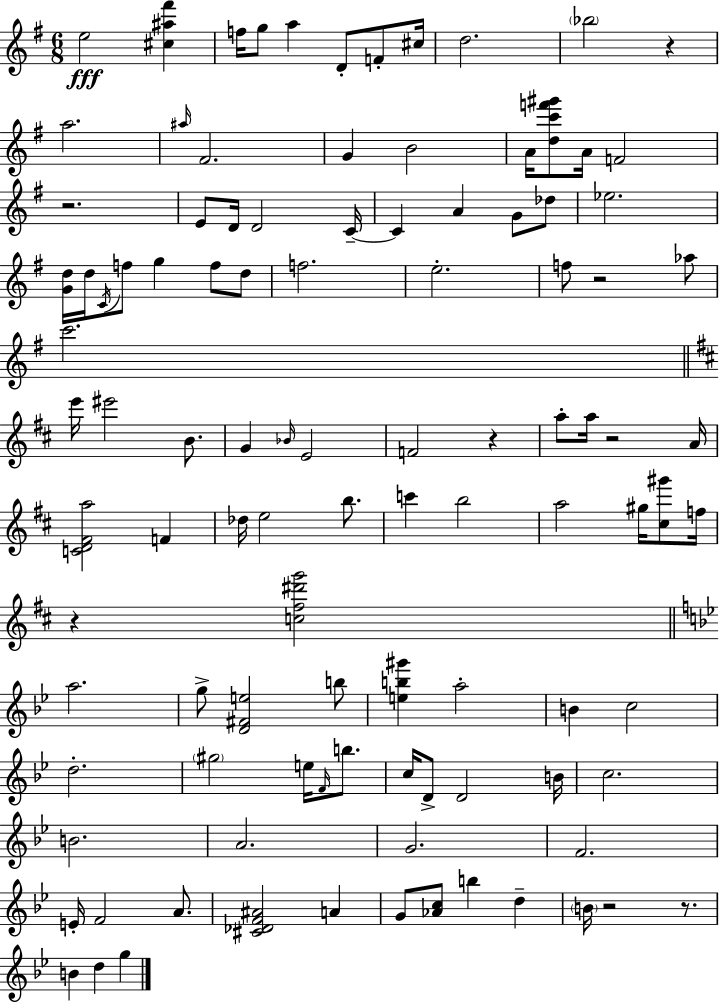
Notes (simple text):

E5/h [C#5,A#5,F#6]/q F5/s G5/e A5/q D4/e F4/e C#5/s D5/h. Bb5/h R/q A5/h. {A#5/s} F#4/h. G4/q B4/h A4/s [D5,C6,F6,G#6]/e A4/s F4/h R/h. E4/e D4/s D4/h C4/s C4/q A4/q G4/e Db5/e Eb5/h. [G4,D5]/s D5/s {C4/s} F5/e G5/q F5/e D5/e F5/h. E5/h. F5/e R/h Ab5/e C6/h. E6/s E#6/h B4/e. G4/q {Bb4/s} E4/h F4/h R/q A5/e A5/s R/h A4/s [C4,D4,F#4,A5]/h F4/q Db5/s E5/h B5/e. C6/q B5/h A5/h G#5/s [C#5,G#6]/e F5/s R/q [C5,F#5,D#6,G6]/h A5/h. G5/e [D4,F#4,E5]/h B5/e [E5,B5,G#6]/q A5/h B4/q C5/h D5/h. G#5/h E5/s {F4/s} B5/e. C5/s D4/e D4/h B4/s C5/h. B4/h. A4/h. G4/h. F4/h. E4/s F4/h A4/e. [C#4,Db4,F4,A#4]/h A4/q G4/e [Ab4,C5]/e B5/q D5/q B4/s R/h R/e. B4/q D5/q G5/q